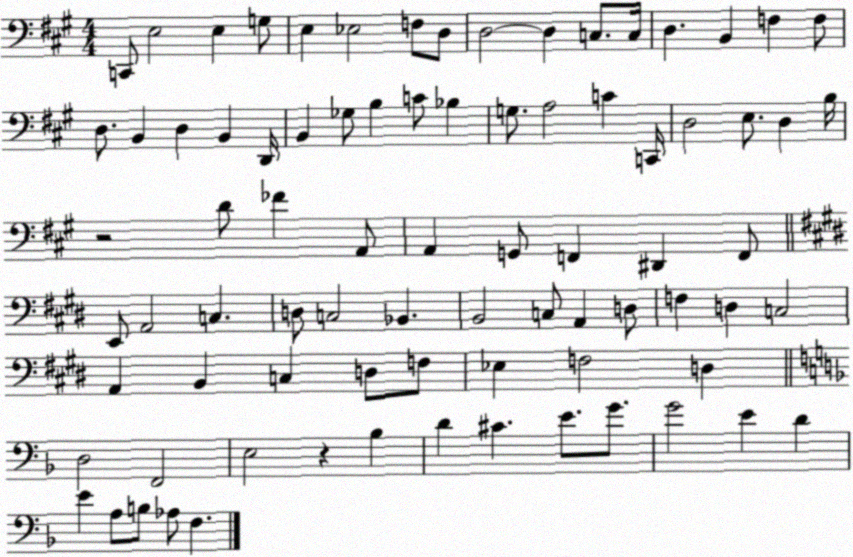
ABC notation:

X:1
T:
M:4/4
L:1/8
K:A clef=bass
=C,, E,4 E,2 =G, | E,2 _E,4 =F, D, | D,4- D,2 =C,3/2 =C,/2 | D,3 B,,2 =F,2 =F, |
D,3/2 B,,2 D,2 B,,2 D,,/2 | B,,2 _G, B,2 =C _B,2 | =G,3/2 A,4 =C2 =C,,/2 | D,4 E,3/2 D,2 B,/2 |
z4 D _F2 A,, | A,,2 =G,, =F,,2 ^D,,2 =F,, ||
K:E clef=bass
E,, A,,4 =C,3 | =D, =C,4 _B,,3 | B,,4 =C, A,,2 =D, | =F,2 =D,2 =C,4 |
A,,2 B,,2 =C,2 =D, =F, | _E,2 =F,4 =D,2 ||
K:F clef=bass
D,4 F,,4 | E,4 z2 B,2 | D2 ^C3 E3/2 G3/2 | G4 E2 D2 |
E2 A, =B, _A, F,3 |]